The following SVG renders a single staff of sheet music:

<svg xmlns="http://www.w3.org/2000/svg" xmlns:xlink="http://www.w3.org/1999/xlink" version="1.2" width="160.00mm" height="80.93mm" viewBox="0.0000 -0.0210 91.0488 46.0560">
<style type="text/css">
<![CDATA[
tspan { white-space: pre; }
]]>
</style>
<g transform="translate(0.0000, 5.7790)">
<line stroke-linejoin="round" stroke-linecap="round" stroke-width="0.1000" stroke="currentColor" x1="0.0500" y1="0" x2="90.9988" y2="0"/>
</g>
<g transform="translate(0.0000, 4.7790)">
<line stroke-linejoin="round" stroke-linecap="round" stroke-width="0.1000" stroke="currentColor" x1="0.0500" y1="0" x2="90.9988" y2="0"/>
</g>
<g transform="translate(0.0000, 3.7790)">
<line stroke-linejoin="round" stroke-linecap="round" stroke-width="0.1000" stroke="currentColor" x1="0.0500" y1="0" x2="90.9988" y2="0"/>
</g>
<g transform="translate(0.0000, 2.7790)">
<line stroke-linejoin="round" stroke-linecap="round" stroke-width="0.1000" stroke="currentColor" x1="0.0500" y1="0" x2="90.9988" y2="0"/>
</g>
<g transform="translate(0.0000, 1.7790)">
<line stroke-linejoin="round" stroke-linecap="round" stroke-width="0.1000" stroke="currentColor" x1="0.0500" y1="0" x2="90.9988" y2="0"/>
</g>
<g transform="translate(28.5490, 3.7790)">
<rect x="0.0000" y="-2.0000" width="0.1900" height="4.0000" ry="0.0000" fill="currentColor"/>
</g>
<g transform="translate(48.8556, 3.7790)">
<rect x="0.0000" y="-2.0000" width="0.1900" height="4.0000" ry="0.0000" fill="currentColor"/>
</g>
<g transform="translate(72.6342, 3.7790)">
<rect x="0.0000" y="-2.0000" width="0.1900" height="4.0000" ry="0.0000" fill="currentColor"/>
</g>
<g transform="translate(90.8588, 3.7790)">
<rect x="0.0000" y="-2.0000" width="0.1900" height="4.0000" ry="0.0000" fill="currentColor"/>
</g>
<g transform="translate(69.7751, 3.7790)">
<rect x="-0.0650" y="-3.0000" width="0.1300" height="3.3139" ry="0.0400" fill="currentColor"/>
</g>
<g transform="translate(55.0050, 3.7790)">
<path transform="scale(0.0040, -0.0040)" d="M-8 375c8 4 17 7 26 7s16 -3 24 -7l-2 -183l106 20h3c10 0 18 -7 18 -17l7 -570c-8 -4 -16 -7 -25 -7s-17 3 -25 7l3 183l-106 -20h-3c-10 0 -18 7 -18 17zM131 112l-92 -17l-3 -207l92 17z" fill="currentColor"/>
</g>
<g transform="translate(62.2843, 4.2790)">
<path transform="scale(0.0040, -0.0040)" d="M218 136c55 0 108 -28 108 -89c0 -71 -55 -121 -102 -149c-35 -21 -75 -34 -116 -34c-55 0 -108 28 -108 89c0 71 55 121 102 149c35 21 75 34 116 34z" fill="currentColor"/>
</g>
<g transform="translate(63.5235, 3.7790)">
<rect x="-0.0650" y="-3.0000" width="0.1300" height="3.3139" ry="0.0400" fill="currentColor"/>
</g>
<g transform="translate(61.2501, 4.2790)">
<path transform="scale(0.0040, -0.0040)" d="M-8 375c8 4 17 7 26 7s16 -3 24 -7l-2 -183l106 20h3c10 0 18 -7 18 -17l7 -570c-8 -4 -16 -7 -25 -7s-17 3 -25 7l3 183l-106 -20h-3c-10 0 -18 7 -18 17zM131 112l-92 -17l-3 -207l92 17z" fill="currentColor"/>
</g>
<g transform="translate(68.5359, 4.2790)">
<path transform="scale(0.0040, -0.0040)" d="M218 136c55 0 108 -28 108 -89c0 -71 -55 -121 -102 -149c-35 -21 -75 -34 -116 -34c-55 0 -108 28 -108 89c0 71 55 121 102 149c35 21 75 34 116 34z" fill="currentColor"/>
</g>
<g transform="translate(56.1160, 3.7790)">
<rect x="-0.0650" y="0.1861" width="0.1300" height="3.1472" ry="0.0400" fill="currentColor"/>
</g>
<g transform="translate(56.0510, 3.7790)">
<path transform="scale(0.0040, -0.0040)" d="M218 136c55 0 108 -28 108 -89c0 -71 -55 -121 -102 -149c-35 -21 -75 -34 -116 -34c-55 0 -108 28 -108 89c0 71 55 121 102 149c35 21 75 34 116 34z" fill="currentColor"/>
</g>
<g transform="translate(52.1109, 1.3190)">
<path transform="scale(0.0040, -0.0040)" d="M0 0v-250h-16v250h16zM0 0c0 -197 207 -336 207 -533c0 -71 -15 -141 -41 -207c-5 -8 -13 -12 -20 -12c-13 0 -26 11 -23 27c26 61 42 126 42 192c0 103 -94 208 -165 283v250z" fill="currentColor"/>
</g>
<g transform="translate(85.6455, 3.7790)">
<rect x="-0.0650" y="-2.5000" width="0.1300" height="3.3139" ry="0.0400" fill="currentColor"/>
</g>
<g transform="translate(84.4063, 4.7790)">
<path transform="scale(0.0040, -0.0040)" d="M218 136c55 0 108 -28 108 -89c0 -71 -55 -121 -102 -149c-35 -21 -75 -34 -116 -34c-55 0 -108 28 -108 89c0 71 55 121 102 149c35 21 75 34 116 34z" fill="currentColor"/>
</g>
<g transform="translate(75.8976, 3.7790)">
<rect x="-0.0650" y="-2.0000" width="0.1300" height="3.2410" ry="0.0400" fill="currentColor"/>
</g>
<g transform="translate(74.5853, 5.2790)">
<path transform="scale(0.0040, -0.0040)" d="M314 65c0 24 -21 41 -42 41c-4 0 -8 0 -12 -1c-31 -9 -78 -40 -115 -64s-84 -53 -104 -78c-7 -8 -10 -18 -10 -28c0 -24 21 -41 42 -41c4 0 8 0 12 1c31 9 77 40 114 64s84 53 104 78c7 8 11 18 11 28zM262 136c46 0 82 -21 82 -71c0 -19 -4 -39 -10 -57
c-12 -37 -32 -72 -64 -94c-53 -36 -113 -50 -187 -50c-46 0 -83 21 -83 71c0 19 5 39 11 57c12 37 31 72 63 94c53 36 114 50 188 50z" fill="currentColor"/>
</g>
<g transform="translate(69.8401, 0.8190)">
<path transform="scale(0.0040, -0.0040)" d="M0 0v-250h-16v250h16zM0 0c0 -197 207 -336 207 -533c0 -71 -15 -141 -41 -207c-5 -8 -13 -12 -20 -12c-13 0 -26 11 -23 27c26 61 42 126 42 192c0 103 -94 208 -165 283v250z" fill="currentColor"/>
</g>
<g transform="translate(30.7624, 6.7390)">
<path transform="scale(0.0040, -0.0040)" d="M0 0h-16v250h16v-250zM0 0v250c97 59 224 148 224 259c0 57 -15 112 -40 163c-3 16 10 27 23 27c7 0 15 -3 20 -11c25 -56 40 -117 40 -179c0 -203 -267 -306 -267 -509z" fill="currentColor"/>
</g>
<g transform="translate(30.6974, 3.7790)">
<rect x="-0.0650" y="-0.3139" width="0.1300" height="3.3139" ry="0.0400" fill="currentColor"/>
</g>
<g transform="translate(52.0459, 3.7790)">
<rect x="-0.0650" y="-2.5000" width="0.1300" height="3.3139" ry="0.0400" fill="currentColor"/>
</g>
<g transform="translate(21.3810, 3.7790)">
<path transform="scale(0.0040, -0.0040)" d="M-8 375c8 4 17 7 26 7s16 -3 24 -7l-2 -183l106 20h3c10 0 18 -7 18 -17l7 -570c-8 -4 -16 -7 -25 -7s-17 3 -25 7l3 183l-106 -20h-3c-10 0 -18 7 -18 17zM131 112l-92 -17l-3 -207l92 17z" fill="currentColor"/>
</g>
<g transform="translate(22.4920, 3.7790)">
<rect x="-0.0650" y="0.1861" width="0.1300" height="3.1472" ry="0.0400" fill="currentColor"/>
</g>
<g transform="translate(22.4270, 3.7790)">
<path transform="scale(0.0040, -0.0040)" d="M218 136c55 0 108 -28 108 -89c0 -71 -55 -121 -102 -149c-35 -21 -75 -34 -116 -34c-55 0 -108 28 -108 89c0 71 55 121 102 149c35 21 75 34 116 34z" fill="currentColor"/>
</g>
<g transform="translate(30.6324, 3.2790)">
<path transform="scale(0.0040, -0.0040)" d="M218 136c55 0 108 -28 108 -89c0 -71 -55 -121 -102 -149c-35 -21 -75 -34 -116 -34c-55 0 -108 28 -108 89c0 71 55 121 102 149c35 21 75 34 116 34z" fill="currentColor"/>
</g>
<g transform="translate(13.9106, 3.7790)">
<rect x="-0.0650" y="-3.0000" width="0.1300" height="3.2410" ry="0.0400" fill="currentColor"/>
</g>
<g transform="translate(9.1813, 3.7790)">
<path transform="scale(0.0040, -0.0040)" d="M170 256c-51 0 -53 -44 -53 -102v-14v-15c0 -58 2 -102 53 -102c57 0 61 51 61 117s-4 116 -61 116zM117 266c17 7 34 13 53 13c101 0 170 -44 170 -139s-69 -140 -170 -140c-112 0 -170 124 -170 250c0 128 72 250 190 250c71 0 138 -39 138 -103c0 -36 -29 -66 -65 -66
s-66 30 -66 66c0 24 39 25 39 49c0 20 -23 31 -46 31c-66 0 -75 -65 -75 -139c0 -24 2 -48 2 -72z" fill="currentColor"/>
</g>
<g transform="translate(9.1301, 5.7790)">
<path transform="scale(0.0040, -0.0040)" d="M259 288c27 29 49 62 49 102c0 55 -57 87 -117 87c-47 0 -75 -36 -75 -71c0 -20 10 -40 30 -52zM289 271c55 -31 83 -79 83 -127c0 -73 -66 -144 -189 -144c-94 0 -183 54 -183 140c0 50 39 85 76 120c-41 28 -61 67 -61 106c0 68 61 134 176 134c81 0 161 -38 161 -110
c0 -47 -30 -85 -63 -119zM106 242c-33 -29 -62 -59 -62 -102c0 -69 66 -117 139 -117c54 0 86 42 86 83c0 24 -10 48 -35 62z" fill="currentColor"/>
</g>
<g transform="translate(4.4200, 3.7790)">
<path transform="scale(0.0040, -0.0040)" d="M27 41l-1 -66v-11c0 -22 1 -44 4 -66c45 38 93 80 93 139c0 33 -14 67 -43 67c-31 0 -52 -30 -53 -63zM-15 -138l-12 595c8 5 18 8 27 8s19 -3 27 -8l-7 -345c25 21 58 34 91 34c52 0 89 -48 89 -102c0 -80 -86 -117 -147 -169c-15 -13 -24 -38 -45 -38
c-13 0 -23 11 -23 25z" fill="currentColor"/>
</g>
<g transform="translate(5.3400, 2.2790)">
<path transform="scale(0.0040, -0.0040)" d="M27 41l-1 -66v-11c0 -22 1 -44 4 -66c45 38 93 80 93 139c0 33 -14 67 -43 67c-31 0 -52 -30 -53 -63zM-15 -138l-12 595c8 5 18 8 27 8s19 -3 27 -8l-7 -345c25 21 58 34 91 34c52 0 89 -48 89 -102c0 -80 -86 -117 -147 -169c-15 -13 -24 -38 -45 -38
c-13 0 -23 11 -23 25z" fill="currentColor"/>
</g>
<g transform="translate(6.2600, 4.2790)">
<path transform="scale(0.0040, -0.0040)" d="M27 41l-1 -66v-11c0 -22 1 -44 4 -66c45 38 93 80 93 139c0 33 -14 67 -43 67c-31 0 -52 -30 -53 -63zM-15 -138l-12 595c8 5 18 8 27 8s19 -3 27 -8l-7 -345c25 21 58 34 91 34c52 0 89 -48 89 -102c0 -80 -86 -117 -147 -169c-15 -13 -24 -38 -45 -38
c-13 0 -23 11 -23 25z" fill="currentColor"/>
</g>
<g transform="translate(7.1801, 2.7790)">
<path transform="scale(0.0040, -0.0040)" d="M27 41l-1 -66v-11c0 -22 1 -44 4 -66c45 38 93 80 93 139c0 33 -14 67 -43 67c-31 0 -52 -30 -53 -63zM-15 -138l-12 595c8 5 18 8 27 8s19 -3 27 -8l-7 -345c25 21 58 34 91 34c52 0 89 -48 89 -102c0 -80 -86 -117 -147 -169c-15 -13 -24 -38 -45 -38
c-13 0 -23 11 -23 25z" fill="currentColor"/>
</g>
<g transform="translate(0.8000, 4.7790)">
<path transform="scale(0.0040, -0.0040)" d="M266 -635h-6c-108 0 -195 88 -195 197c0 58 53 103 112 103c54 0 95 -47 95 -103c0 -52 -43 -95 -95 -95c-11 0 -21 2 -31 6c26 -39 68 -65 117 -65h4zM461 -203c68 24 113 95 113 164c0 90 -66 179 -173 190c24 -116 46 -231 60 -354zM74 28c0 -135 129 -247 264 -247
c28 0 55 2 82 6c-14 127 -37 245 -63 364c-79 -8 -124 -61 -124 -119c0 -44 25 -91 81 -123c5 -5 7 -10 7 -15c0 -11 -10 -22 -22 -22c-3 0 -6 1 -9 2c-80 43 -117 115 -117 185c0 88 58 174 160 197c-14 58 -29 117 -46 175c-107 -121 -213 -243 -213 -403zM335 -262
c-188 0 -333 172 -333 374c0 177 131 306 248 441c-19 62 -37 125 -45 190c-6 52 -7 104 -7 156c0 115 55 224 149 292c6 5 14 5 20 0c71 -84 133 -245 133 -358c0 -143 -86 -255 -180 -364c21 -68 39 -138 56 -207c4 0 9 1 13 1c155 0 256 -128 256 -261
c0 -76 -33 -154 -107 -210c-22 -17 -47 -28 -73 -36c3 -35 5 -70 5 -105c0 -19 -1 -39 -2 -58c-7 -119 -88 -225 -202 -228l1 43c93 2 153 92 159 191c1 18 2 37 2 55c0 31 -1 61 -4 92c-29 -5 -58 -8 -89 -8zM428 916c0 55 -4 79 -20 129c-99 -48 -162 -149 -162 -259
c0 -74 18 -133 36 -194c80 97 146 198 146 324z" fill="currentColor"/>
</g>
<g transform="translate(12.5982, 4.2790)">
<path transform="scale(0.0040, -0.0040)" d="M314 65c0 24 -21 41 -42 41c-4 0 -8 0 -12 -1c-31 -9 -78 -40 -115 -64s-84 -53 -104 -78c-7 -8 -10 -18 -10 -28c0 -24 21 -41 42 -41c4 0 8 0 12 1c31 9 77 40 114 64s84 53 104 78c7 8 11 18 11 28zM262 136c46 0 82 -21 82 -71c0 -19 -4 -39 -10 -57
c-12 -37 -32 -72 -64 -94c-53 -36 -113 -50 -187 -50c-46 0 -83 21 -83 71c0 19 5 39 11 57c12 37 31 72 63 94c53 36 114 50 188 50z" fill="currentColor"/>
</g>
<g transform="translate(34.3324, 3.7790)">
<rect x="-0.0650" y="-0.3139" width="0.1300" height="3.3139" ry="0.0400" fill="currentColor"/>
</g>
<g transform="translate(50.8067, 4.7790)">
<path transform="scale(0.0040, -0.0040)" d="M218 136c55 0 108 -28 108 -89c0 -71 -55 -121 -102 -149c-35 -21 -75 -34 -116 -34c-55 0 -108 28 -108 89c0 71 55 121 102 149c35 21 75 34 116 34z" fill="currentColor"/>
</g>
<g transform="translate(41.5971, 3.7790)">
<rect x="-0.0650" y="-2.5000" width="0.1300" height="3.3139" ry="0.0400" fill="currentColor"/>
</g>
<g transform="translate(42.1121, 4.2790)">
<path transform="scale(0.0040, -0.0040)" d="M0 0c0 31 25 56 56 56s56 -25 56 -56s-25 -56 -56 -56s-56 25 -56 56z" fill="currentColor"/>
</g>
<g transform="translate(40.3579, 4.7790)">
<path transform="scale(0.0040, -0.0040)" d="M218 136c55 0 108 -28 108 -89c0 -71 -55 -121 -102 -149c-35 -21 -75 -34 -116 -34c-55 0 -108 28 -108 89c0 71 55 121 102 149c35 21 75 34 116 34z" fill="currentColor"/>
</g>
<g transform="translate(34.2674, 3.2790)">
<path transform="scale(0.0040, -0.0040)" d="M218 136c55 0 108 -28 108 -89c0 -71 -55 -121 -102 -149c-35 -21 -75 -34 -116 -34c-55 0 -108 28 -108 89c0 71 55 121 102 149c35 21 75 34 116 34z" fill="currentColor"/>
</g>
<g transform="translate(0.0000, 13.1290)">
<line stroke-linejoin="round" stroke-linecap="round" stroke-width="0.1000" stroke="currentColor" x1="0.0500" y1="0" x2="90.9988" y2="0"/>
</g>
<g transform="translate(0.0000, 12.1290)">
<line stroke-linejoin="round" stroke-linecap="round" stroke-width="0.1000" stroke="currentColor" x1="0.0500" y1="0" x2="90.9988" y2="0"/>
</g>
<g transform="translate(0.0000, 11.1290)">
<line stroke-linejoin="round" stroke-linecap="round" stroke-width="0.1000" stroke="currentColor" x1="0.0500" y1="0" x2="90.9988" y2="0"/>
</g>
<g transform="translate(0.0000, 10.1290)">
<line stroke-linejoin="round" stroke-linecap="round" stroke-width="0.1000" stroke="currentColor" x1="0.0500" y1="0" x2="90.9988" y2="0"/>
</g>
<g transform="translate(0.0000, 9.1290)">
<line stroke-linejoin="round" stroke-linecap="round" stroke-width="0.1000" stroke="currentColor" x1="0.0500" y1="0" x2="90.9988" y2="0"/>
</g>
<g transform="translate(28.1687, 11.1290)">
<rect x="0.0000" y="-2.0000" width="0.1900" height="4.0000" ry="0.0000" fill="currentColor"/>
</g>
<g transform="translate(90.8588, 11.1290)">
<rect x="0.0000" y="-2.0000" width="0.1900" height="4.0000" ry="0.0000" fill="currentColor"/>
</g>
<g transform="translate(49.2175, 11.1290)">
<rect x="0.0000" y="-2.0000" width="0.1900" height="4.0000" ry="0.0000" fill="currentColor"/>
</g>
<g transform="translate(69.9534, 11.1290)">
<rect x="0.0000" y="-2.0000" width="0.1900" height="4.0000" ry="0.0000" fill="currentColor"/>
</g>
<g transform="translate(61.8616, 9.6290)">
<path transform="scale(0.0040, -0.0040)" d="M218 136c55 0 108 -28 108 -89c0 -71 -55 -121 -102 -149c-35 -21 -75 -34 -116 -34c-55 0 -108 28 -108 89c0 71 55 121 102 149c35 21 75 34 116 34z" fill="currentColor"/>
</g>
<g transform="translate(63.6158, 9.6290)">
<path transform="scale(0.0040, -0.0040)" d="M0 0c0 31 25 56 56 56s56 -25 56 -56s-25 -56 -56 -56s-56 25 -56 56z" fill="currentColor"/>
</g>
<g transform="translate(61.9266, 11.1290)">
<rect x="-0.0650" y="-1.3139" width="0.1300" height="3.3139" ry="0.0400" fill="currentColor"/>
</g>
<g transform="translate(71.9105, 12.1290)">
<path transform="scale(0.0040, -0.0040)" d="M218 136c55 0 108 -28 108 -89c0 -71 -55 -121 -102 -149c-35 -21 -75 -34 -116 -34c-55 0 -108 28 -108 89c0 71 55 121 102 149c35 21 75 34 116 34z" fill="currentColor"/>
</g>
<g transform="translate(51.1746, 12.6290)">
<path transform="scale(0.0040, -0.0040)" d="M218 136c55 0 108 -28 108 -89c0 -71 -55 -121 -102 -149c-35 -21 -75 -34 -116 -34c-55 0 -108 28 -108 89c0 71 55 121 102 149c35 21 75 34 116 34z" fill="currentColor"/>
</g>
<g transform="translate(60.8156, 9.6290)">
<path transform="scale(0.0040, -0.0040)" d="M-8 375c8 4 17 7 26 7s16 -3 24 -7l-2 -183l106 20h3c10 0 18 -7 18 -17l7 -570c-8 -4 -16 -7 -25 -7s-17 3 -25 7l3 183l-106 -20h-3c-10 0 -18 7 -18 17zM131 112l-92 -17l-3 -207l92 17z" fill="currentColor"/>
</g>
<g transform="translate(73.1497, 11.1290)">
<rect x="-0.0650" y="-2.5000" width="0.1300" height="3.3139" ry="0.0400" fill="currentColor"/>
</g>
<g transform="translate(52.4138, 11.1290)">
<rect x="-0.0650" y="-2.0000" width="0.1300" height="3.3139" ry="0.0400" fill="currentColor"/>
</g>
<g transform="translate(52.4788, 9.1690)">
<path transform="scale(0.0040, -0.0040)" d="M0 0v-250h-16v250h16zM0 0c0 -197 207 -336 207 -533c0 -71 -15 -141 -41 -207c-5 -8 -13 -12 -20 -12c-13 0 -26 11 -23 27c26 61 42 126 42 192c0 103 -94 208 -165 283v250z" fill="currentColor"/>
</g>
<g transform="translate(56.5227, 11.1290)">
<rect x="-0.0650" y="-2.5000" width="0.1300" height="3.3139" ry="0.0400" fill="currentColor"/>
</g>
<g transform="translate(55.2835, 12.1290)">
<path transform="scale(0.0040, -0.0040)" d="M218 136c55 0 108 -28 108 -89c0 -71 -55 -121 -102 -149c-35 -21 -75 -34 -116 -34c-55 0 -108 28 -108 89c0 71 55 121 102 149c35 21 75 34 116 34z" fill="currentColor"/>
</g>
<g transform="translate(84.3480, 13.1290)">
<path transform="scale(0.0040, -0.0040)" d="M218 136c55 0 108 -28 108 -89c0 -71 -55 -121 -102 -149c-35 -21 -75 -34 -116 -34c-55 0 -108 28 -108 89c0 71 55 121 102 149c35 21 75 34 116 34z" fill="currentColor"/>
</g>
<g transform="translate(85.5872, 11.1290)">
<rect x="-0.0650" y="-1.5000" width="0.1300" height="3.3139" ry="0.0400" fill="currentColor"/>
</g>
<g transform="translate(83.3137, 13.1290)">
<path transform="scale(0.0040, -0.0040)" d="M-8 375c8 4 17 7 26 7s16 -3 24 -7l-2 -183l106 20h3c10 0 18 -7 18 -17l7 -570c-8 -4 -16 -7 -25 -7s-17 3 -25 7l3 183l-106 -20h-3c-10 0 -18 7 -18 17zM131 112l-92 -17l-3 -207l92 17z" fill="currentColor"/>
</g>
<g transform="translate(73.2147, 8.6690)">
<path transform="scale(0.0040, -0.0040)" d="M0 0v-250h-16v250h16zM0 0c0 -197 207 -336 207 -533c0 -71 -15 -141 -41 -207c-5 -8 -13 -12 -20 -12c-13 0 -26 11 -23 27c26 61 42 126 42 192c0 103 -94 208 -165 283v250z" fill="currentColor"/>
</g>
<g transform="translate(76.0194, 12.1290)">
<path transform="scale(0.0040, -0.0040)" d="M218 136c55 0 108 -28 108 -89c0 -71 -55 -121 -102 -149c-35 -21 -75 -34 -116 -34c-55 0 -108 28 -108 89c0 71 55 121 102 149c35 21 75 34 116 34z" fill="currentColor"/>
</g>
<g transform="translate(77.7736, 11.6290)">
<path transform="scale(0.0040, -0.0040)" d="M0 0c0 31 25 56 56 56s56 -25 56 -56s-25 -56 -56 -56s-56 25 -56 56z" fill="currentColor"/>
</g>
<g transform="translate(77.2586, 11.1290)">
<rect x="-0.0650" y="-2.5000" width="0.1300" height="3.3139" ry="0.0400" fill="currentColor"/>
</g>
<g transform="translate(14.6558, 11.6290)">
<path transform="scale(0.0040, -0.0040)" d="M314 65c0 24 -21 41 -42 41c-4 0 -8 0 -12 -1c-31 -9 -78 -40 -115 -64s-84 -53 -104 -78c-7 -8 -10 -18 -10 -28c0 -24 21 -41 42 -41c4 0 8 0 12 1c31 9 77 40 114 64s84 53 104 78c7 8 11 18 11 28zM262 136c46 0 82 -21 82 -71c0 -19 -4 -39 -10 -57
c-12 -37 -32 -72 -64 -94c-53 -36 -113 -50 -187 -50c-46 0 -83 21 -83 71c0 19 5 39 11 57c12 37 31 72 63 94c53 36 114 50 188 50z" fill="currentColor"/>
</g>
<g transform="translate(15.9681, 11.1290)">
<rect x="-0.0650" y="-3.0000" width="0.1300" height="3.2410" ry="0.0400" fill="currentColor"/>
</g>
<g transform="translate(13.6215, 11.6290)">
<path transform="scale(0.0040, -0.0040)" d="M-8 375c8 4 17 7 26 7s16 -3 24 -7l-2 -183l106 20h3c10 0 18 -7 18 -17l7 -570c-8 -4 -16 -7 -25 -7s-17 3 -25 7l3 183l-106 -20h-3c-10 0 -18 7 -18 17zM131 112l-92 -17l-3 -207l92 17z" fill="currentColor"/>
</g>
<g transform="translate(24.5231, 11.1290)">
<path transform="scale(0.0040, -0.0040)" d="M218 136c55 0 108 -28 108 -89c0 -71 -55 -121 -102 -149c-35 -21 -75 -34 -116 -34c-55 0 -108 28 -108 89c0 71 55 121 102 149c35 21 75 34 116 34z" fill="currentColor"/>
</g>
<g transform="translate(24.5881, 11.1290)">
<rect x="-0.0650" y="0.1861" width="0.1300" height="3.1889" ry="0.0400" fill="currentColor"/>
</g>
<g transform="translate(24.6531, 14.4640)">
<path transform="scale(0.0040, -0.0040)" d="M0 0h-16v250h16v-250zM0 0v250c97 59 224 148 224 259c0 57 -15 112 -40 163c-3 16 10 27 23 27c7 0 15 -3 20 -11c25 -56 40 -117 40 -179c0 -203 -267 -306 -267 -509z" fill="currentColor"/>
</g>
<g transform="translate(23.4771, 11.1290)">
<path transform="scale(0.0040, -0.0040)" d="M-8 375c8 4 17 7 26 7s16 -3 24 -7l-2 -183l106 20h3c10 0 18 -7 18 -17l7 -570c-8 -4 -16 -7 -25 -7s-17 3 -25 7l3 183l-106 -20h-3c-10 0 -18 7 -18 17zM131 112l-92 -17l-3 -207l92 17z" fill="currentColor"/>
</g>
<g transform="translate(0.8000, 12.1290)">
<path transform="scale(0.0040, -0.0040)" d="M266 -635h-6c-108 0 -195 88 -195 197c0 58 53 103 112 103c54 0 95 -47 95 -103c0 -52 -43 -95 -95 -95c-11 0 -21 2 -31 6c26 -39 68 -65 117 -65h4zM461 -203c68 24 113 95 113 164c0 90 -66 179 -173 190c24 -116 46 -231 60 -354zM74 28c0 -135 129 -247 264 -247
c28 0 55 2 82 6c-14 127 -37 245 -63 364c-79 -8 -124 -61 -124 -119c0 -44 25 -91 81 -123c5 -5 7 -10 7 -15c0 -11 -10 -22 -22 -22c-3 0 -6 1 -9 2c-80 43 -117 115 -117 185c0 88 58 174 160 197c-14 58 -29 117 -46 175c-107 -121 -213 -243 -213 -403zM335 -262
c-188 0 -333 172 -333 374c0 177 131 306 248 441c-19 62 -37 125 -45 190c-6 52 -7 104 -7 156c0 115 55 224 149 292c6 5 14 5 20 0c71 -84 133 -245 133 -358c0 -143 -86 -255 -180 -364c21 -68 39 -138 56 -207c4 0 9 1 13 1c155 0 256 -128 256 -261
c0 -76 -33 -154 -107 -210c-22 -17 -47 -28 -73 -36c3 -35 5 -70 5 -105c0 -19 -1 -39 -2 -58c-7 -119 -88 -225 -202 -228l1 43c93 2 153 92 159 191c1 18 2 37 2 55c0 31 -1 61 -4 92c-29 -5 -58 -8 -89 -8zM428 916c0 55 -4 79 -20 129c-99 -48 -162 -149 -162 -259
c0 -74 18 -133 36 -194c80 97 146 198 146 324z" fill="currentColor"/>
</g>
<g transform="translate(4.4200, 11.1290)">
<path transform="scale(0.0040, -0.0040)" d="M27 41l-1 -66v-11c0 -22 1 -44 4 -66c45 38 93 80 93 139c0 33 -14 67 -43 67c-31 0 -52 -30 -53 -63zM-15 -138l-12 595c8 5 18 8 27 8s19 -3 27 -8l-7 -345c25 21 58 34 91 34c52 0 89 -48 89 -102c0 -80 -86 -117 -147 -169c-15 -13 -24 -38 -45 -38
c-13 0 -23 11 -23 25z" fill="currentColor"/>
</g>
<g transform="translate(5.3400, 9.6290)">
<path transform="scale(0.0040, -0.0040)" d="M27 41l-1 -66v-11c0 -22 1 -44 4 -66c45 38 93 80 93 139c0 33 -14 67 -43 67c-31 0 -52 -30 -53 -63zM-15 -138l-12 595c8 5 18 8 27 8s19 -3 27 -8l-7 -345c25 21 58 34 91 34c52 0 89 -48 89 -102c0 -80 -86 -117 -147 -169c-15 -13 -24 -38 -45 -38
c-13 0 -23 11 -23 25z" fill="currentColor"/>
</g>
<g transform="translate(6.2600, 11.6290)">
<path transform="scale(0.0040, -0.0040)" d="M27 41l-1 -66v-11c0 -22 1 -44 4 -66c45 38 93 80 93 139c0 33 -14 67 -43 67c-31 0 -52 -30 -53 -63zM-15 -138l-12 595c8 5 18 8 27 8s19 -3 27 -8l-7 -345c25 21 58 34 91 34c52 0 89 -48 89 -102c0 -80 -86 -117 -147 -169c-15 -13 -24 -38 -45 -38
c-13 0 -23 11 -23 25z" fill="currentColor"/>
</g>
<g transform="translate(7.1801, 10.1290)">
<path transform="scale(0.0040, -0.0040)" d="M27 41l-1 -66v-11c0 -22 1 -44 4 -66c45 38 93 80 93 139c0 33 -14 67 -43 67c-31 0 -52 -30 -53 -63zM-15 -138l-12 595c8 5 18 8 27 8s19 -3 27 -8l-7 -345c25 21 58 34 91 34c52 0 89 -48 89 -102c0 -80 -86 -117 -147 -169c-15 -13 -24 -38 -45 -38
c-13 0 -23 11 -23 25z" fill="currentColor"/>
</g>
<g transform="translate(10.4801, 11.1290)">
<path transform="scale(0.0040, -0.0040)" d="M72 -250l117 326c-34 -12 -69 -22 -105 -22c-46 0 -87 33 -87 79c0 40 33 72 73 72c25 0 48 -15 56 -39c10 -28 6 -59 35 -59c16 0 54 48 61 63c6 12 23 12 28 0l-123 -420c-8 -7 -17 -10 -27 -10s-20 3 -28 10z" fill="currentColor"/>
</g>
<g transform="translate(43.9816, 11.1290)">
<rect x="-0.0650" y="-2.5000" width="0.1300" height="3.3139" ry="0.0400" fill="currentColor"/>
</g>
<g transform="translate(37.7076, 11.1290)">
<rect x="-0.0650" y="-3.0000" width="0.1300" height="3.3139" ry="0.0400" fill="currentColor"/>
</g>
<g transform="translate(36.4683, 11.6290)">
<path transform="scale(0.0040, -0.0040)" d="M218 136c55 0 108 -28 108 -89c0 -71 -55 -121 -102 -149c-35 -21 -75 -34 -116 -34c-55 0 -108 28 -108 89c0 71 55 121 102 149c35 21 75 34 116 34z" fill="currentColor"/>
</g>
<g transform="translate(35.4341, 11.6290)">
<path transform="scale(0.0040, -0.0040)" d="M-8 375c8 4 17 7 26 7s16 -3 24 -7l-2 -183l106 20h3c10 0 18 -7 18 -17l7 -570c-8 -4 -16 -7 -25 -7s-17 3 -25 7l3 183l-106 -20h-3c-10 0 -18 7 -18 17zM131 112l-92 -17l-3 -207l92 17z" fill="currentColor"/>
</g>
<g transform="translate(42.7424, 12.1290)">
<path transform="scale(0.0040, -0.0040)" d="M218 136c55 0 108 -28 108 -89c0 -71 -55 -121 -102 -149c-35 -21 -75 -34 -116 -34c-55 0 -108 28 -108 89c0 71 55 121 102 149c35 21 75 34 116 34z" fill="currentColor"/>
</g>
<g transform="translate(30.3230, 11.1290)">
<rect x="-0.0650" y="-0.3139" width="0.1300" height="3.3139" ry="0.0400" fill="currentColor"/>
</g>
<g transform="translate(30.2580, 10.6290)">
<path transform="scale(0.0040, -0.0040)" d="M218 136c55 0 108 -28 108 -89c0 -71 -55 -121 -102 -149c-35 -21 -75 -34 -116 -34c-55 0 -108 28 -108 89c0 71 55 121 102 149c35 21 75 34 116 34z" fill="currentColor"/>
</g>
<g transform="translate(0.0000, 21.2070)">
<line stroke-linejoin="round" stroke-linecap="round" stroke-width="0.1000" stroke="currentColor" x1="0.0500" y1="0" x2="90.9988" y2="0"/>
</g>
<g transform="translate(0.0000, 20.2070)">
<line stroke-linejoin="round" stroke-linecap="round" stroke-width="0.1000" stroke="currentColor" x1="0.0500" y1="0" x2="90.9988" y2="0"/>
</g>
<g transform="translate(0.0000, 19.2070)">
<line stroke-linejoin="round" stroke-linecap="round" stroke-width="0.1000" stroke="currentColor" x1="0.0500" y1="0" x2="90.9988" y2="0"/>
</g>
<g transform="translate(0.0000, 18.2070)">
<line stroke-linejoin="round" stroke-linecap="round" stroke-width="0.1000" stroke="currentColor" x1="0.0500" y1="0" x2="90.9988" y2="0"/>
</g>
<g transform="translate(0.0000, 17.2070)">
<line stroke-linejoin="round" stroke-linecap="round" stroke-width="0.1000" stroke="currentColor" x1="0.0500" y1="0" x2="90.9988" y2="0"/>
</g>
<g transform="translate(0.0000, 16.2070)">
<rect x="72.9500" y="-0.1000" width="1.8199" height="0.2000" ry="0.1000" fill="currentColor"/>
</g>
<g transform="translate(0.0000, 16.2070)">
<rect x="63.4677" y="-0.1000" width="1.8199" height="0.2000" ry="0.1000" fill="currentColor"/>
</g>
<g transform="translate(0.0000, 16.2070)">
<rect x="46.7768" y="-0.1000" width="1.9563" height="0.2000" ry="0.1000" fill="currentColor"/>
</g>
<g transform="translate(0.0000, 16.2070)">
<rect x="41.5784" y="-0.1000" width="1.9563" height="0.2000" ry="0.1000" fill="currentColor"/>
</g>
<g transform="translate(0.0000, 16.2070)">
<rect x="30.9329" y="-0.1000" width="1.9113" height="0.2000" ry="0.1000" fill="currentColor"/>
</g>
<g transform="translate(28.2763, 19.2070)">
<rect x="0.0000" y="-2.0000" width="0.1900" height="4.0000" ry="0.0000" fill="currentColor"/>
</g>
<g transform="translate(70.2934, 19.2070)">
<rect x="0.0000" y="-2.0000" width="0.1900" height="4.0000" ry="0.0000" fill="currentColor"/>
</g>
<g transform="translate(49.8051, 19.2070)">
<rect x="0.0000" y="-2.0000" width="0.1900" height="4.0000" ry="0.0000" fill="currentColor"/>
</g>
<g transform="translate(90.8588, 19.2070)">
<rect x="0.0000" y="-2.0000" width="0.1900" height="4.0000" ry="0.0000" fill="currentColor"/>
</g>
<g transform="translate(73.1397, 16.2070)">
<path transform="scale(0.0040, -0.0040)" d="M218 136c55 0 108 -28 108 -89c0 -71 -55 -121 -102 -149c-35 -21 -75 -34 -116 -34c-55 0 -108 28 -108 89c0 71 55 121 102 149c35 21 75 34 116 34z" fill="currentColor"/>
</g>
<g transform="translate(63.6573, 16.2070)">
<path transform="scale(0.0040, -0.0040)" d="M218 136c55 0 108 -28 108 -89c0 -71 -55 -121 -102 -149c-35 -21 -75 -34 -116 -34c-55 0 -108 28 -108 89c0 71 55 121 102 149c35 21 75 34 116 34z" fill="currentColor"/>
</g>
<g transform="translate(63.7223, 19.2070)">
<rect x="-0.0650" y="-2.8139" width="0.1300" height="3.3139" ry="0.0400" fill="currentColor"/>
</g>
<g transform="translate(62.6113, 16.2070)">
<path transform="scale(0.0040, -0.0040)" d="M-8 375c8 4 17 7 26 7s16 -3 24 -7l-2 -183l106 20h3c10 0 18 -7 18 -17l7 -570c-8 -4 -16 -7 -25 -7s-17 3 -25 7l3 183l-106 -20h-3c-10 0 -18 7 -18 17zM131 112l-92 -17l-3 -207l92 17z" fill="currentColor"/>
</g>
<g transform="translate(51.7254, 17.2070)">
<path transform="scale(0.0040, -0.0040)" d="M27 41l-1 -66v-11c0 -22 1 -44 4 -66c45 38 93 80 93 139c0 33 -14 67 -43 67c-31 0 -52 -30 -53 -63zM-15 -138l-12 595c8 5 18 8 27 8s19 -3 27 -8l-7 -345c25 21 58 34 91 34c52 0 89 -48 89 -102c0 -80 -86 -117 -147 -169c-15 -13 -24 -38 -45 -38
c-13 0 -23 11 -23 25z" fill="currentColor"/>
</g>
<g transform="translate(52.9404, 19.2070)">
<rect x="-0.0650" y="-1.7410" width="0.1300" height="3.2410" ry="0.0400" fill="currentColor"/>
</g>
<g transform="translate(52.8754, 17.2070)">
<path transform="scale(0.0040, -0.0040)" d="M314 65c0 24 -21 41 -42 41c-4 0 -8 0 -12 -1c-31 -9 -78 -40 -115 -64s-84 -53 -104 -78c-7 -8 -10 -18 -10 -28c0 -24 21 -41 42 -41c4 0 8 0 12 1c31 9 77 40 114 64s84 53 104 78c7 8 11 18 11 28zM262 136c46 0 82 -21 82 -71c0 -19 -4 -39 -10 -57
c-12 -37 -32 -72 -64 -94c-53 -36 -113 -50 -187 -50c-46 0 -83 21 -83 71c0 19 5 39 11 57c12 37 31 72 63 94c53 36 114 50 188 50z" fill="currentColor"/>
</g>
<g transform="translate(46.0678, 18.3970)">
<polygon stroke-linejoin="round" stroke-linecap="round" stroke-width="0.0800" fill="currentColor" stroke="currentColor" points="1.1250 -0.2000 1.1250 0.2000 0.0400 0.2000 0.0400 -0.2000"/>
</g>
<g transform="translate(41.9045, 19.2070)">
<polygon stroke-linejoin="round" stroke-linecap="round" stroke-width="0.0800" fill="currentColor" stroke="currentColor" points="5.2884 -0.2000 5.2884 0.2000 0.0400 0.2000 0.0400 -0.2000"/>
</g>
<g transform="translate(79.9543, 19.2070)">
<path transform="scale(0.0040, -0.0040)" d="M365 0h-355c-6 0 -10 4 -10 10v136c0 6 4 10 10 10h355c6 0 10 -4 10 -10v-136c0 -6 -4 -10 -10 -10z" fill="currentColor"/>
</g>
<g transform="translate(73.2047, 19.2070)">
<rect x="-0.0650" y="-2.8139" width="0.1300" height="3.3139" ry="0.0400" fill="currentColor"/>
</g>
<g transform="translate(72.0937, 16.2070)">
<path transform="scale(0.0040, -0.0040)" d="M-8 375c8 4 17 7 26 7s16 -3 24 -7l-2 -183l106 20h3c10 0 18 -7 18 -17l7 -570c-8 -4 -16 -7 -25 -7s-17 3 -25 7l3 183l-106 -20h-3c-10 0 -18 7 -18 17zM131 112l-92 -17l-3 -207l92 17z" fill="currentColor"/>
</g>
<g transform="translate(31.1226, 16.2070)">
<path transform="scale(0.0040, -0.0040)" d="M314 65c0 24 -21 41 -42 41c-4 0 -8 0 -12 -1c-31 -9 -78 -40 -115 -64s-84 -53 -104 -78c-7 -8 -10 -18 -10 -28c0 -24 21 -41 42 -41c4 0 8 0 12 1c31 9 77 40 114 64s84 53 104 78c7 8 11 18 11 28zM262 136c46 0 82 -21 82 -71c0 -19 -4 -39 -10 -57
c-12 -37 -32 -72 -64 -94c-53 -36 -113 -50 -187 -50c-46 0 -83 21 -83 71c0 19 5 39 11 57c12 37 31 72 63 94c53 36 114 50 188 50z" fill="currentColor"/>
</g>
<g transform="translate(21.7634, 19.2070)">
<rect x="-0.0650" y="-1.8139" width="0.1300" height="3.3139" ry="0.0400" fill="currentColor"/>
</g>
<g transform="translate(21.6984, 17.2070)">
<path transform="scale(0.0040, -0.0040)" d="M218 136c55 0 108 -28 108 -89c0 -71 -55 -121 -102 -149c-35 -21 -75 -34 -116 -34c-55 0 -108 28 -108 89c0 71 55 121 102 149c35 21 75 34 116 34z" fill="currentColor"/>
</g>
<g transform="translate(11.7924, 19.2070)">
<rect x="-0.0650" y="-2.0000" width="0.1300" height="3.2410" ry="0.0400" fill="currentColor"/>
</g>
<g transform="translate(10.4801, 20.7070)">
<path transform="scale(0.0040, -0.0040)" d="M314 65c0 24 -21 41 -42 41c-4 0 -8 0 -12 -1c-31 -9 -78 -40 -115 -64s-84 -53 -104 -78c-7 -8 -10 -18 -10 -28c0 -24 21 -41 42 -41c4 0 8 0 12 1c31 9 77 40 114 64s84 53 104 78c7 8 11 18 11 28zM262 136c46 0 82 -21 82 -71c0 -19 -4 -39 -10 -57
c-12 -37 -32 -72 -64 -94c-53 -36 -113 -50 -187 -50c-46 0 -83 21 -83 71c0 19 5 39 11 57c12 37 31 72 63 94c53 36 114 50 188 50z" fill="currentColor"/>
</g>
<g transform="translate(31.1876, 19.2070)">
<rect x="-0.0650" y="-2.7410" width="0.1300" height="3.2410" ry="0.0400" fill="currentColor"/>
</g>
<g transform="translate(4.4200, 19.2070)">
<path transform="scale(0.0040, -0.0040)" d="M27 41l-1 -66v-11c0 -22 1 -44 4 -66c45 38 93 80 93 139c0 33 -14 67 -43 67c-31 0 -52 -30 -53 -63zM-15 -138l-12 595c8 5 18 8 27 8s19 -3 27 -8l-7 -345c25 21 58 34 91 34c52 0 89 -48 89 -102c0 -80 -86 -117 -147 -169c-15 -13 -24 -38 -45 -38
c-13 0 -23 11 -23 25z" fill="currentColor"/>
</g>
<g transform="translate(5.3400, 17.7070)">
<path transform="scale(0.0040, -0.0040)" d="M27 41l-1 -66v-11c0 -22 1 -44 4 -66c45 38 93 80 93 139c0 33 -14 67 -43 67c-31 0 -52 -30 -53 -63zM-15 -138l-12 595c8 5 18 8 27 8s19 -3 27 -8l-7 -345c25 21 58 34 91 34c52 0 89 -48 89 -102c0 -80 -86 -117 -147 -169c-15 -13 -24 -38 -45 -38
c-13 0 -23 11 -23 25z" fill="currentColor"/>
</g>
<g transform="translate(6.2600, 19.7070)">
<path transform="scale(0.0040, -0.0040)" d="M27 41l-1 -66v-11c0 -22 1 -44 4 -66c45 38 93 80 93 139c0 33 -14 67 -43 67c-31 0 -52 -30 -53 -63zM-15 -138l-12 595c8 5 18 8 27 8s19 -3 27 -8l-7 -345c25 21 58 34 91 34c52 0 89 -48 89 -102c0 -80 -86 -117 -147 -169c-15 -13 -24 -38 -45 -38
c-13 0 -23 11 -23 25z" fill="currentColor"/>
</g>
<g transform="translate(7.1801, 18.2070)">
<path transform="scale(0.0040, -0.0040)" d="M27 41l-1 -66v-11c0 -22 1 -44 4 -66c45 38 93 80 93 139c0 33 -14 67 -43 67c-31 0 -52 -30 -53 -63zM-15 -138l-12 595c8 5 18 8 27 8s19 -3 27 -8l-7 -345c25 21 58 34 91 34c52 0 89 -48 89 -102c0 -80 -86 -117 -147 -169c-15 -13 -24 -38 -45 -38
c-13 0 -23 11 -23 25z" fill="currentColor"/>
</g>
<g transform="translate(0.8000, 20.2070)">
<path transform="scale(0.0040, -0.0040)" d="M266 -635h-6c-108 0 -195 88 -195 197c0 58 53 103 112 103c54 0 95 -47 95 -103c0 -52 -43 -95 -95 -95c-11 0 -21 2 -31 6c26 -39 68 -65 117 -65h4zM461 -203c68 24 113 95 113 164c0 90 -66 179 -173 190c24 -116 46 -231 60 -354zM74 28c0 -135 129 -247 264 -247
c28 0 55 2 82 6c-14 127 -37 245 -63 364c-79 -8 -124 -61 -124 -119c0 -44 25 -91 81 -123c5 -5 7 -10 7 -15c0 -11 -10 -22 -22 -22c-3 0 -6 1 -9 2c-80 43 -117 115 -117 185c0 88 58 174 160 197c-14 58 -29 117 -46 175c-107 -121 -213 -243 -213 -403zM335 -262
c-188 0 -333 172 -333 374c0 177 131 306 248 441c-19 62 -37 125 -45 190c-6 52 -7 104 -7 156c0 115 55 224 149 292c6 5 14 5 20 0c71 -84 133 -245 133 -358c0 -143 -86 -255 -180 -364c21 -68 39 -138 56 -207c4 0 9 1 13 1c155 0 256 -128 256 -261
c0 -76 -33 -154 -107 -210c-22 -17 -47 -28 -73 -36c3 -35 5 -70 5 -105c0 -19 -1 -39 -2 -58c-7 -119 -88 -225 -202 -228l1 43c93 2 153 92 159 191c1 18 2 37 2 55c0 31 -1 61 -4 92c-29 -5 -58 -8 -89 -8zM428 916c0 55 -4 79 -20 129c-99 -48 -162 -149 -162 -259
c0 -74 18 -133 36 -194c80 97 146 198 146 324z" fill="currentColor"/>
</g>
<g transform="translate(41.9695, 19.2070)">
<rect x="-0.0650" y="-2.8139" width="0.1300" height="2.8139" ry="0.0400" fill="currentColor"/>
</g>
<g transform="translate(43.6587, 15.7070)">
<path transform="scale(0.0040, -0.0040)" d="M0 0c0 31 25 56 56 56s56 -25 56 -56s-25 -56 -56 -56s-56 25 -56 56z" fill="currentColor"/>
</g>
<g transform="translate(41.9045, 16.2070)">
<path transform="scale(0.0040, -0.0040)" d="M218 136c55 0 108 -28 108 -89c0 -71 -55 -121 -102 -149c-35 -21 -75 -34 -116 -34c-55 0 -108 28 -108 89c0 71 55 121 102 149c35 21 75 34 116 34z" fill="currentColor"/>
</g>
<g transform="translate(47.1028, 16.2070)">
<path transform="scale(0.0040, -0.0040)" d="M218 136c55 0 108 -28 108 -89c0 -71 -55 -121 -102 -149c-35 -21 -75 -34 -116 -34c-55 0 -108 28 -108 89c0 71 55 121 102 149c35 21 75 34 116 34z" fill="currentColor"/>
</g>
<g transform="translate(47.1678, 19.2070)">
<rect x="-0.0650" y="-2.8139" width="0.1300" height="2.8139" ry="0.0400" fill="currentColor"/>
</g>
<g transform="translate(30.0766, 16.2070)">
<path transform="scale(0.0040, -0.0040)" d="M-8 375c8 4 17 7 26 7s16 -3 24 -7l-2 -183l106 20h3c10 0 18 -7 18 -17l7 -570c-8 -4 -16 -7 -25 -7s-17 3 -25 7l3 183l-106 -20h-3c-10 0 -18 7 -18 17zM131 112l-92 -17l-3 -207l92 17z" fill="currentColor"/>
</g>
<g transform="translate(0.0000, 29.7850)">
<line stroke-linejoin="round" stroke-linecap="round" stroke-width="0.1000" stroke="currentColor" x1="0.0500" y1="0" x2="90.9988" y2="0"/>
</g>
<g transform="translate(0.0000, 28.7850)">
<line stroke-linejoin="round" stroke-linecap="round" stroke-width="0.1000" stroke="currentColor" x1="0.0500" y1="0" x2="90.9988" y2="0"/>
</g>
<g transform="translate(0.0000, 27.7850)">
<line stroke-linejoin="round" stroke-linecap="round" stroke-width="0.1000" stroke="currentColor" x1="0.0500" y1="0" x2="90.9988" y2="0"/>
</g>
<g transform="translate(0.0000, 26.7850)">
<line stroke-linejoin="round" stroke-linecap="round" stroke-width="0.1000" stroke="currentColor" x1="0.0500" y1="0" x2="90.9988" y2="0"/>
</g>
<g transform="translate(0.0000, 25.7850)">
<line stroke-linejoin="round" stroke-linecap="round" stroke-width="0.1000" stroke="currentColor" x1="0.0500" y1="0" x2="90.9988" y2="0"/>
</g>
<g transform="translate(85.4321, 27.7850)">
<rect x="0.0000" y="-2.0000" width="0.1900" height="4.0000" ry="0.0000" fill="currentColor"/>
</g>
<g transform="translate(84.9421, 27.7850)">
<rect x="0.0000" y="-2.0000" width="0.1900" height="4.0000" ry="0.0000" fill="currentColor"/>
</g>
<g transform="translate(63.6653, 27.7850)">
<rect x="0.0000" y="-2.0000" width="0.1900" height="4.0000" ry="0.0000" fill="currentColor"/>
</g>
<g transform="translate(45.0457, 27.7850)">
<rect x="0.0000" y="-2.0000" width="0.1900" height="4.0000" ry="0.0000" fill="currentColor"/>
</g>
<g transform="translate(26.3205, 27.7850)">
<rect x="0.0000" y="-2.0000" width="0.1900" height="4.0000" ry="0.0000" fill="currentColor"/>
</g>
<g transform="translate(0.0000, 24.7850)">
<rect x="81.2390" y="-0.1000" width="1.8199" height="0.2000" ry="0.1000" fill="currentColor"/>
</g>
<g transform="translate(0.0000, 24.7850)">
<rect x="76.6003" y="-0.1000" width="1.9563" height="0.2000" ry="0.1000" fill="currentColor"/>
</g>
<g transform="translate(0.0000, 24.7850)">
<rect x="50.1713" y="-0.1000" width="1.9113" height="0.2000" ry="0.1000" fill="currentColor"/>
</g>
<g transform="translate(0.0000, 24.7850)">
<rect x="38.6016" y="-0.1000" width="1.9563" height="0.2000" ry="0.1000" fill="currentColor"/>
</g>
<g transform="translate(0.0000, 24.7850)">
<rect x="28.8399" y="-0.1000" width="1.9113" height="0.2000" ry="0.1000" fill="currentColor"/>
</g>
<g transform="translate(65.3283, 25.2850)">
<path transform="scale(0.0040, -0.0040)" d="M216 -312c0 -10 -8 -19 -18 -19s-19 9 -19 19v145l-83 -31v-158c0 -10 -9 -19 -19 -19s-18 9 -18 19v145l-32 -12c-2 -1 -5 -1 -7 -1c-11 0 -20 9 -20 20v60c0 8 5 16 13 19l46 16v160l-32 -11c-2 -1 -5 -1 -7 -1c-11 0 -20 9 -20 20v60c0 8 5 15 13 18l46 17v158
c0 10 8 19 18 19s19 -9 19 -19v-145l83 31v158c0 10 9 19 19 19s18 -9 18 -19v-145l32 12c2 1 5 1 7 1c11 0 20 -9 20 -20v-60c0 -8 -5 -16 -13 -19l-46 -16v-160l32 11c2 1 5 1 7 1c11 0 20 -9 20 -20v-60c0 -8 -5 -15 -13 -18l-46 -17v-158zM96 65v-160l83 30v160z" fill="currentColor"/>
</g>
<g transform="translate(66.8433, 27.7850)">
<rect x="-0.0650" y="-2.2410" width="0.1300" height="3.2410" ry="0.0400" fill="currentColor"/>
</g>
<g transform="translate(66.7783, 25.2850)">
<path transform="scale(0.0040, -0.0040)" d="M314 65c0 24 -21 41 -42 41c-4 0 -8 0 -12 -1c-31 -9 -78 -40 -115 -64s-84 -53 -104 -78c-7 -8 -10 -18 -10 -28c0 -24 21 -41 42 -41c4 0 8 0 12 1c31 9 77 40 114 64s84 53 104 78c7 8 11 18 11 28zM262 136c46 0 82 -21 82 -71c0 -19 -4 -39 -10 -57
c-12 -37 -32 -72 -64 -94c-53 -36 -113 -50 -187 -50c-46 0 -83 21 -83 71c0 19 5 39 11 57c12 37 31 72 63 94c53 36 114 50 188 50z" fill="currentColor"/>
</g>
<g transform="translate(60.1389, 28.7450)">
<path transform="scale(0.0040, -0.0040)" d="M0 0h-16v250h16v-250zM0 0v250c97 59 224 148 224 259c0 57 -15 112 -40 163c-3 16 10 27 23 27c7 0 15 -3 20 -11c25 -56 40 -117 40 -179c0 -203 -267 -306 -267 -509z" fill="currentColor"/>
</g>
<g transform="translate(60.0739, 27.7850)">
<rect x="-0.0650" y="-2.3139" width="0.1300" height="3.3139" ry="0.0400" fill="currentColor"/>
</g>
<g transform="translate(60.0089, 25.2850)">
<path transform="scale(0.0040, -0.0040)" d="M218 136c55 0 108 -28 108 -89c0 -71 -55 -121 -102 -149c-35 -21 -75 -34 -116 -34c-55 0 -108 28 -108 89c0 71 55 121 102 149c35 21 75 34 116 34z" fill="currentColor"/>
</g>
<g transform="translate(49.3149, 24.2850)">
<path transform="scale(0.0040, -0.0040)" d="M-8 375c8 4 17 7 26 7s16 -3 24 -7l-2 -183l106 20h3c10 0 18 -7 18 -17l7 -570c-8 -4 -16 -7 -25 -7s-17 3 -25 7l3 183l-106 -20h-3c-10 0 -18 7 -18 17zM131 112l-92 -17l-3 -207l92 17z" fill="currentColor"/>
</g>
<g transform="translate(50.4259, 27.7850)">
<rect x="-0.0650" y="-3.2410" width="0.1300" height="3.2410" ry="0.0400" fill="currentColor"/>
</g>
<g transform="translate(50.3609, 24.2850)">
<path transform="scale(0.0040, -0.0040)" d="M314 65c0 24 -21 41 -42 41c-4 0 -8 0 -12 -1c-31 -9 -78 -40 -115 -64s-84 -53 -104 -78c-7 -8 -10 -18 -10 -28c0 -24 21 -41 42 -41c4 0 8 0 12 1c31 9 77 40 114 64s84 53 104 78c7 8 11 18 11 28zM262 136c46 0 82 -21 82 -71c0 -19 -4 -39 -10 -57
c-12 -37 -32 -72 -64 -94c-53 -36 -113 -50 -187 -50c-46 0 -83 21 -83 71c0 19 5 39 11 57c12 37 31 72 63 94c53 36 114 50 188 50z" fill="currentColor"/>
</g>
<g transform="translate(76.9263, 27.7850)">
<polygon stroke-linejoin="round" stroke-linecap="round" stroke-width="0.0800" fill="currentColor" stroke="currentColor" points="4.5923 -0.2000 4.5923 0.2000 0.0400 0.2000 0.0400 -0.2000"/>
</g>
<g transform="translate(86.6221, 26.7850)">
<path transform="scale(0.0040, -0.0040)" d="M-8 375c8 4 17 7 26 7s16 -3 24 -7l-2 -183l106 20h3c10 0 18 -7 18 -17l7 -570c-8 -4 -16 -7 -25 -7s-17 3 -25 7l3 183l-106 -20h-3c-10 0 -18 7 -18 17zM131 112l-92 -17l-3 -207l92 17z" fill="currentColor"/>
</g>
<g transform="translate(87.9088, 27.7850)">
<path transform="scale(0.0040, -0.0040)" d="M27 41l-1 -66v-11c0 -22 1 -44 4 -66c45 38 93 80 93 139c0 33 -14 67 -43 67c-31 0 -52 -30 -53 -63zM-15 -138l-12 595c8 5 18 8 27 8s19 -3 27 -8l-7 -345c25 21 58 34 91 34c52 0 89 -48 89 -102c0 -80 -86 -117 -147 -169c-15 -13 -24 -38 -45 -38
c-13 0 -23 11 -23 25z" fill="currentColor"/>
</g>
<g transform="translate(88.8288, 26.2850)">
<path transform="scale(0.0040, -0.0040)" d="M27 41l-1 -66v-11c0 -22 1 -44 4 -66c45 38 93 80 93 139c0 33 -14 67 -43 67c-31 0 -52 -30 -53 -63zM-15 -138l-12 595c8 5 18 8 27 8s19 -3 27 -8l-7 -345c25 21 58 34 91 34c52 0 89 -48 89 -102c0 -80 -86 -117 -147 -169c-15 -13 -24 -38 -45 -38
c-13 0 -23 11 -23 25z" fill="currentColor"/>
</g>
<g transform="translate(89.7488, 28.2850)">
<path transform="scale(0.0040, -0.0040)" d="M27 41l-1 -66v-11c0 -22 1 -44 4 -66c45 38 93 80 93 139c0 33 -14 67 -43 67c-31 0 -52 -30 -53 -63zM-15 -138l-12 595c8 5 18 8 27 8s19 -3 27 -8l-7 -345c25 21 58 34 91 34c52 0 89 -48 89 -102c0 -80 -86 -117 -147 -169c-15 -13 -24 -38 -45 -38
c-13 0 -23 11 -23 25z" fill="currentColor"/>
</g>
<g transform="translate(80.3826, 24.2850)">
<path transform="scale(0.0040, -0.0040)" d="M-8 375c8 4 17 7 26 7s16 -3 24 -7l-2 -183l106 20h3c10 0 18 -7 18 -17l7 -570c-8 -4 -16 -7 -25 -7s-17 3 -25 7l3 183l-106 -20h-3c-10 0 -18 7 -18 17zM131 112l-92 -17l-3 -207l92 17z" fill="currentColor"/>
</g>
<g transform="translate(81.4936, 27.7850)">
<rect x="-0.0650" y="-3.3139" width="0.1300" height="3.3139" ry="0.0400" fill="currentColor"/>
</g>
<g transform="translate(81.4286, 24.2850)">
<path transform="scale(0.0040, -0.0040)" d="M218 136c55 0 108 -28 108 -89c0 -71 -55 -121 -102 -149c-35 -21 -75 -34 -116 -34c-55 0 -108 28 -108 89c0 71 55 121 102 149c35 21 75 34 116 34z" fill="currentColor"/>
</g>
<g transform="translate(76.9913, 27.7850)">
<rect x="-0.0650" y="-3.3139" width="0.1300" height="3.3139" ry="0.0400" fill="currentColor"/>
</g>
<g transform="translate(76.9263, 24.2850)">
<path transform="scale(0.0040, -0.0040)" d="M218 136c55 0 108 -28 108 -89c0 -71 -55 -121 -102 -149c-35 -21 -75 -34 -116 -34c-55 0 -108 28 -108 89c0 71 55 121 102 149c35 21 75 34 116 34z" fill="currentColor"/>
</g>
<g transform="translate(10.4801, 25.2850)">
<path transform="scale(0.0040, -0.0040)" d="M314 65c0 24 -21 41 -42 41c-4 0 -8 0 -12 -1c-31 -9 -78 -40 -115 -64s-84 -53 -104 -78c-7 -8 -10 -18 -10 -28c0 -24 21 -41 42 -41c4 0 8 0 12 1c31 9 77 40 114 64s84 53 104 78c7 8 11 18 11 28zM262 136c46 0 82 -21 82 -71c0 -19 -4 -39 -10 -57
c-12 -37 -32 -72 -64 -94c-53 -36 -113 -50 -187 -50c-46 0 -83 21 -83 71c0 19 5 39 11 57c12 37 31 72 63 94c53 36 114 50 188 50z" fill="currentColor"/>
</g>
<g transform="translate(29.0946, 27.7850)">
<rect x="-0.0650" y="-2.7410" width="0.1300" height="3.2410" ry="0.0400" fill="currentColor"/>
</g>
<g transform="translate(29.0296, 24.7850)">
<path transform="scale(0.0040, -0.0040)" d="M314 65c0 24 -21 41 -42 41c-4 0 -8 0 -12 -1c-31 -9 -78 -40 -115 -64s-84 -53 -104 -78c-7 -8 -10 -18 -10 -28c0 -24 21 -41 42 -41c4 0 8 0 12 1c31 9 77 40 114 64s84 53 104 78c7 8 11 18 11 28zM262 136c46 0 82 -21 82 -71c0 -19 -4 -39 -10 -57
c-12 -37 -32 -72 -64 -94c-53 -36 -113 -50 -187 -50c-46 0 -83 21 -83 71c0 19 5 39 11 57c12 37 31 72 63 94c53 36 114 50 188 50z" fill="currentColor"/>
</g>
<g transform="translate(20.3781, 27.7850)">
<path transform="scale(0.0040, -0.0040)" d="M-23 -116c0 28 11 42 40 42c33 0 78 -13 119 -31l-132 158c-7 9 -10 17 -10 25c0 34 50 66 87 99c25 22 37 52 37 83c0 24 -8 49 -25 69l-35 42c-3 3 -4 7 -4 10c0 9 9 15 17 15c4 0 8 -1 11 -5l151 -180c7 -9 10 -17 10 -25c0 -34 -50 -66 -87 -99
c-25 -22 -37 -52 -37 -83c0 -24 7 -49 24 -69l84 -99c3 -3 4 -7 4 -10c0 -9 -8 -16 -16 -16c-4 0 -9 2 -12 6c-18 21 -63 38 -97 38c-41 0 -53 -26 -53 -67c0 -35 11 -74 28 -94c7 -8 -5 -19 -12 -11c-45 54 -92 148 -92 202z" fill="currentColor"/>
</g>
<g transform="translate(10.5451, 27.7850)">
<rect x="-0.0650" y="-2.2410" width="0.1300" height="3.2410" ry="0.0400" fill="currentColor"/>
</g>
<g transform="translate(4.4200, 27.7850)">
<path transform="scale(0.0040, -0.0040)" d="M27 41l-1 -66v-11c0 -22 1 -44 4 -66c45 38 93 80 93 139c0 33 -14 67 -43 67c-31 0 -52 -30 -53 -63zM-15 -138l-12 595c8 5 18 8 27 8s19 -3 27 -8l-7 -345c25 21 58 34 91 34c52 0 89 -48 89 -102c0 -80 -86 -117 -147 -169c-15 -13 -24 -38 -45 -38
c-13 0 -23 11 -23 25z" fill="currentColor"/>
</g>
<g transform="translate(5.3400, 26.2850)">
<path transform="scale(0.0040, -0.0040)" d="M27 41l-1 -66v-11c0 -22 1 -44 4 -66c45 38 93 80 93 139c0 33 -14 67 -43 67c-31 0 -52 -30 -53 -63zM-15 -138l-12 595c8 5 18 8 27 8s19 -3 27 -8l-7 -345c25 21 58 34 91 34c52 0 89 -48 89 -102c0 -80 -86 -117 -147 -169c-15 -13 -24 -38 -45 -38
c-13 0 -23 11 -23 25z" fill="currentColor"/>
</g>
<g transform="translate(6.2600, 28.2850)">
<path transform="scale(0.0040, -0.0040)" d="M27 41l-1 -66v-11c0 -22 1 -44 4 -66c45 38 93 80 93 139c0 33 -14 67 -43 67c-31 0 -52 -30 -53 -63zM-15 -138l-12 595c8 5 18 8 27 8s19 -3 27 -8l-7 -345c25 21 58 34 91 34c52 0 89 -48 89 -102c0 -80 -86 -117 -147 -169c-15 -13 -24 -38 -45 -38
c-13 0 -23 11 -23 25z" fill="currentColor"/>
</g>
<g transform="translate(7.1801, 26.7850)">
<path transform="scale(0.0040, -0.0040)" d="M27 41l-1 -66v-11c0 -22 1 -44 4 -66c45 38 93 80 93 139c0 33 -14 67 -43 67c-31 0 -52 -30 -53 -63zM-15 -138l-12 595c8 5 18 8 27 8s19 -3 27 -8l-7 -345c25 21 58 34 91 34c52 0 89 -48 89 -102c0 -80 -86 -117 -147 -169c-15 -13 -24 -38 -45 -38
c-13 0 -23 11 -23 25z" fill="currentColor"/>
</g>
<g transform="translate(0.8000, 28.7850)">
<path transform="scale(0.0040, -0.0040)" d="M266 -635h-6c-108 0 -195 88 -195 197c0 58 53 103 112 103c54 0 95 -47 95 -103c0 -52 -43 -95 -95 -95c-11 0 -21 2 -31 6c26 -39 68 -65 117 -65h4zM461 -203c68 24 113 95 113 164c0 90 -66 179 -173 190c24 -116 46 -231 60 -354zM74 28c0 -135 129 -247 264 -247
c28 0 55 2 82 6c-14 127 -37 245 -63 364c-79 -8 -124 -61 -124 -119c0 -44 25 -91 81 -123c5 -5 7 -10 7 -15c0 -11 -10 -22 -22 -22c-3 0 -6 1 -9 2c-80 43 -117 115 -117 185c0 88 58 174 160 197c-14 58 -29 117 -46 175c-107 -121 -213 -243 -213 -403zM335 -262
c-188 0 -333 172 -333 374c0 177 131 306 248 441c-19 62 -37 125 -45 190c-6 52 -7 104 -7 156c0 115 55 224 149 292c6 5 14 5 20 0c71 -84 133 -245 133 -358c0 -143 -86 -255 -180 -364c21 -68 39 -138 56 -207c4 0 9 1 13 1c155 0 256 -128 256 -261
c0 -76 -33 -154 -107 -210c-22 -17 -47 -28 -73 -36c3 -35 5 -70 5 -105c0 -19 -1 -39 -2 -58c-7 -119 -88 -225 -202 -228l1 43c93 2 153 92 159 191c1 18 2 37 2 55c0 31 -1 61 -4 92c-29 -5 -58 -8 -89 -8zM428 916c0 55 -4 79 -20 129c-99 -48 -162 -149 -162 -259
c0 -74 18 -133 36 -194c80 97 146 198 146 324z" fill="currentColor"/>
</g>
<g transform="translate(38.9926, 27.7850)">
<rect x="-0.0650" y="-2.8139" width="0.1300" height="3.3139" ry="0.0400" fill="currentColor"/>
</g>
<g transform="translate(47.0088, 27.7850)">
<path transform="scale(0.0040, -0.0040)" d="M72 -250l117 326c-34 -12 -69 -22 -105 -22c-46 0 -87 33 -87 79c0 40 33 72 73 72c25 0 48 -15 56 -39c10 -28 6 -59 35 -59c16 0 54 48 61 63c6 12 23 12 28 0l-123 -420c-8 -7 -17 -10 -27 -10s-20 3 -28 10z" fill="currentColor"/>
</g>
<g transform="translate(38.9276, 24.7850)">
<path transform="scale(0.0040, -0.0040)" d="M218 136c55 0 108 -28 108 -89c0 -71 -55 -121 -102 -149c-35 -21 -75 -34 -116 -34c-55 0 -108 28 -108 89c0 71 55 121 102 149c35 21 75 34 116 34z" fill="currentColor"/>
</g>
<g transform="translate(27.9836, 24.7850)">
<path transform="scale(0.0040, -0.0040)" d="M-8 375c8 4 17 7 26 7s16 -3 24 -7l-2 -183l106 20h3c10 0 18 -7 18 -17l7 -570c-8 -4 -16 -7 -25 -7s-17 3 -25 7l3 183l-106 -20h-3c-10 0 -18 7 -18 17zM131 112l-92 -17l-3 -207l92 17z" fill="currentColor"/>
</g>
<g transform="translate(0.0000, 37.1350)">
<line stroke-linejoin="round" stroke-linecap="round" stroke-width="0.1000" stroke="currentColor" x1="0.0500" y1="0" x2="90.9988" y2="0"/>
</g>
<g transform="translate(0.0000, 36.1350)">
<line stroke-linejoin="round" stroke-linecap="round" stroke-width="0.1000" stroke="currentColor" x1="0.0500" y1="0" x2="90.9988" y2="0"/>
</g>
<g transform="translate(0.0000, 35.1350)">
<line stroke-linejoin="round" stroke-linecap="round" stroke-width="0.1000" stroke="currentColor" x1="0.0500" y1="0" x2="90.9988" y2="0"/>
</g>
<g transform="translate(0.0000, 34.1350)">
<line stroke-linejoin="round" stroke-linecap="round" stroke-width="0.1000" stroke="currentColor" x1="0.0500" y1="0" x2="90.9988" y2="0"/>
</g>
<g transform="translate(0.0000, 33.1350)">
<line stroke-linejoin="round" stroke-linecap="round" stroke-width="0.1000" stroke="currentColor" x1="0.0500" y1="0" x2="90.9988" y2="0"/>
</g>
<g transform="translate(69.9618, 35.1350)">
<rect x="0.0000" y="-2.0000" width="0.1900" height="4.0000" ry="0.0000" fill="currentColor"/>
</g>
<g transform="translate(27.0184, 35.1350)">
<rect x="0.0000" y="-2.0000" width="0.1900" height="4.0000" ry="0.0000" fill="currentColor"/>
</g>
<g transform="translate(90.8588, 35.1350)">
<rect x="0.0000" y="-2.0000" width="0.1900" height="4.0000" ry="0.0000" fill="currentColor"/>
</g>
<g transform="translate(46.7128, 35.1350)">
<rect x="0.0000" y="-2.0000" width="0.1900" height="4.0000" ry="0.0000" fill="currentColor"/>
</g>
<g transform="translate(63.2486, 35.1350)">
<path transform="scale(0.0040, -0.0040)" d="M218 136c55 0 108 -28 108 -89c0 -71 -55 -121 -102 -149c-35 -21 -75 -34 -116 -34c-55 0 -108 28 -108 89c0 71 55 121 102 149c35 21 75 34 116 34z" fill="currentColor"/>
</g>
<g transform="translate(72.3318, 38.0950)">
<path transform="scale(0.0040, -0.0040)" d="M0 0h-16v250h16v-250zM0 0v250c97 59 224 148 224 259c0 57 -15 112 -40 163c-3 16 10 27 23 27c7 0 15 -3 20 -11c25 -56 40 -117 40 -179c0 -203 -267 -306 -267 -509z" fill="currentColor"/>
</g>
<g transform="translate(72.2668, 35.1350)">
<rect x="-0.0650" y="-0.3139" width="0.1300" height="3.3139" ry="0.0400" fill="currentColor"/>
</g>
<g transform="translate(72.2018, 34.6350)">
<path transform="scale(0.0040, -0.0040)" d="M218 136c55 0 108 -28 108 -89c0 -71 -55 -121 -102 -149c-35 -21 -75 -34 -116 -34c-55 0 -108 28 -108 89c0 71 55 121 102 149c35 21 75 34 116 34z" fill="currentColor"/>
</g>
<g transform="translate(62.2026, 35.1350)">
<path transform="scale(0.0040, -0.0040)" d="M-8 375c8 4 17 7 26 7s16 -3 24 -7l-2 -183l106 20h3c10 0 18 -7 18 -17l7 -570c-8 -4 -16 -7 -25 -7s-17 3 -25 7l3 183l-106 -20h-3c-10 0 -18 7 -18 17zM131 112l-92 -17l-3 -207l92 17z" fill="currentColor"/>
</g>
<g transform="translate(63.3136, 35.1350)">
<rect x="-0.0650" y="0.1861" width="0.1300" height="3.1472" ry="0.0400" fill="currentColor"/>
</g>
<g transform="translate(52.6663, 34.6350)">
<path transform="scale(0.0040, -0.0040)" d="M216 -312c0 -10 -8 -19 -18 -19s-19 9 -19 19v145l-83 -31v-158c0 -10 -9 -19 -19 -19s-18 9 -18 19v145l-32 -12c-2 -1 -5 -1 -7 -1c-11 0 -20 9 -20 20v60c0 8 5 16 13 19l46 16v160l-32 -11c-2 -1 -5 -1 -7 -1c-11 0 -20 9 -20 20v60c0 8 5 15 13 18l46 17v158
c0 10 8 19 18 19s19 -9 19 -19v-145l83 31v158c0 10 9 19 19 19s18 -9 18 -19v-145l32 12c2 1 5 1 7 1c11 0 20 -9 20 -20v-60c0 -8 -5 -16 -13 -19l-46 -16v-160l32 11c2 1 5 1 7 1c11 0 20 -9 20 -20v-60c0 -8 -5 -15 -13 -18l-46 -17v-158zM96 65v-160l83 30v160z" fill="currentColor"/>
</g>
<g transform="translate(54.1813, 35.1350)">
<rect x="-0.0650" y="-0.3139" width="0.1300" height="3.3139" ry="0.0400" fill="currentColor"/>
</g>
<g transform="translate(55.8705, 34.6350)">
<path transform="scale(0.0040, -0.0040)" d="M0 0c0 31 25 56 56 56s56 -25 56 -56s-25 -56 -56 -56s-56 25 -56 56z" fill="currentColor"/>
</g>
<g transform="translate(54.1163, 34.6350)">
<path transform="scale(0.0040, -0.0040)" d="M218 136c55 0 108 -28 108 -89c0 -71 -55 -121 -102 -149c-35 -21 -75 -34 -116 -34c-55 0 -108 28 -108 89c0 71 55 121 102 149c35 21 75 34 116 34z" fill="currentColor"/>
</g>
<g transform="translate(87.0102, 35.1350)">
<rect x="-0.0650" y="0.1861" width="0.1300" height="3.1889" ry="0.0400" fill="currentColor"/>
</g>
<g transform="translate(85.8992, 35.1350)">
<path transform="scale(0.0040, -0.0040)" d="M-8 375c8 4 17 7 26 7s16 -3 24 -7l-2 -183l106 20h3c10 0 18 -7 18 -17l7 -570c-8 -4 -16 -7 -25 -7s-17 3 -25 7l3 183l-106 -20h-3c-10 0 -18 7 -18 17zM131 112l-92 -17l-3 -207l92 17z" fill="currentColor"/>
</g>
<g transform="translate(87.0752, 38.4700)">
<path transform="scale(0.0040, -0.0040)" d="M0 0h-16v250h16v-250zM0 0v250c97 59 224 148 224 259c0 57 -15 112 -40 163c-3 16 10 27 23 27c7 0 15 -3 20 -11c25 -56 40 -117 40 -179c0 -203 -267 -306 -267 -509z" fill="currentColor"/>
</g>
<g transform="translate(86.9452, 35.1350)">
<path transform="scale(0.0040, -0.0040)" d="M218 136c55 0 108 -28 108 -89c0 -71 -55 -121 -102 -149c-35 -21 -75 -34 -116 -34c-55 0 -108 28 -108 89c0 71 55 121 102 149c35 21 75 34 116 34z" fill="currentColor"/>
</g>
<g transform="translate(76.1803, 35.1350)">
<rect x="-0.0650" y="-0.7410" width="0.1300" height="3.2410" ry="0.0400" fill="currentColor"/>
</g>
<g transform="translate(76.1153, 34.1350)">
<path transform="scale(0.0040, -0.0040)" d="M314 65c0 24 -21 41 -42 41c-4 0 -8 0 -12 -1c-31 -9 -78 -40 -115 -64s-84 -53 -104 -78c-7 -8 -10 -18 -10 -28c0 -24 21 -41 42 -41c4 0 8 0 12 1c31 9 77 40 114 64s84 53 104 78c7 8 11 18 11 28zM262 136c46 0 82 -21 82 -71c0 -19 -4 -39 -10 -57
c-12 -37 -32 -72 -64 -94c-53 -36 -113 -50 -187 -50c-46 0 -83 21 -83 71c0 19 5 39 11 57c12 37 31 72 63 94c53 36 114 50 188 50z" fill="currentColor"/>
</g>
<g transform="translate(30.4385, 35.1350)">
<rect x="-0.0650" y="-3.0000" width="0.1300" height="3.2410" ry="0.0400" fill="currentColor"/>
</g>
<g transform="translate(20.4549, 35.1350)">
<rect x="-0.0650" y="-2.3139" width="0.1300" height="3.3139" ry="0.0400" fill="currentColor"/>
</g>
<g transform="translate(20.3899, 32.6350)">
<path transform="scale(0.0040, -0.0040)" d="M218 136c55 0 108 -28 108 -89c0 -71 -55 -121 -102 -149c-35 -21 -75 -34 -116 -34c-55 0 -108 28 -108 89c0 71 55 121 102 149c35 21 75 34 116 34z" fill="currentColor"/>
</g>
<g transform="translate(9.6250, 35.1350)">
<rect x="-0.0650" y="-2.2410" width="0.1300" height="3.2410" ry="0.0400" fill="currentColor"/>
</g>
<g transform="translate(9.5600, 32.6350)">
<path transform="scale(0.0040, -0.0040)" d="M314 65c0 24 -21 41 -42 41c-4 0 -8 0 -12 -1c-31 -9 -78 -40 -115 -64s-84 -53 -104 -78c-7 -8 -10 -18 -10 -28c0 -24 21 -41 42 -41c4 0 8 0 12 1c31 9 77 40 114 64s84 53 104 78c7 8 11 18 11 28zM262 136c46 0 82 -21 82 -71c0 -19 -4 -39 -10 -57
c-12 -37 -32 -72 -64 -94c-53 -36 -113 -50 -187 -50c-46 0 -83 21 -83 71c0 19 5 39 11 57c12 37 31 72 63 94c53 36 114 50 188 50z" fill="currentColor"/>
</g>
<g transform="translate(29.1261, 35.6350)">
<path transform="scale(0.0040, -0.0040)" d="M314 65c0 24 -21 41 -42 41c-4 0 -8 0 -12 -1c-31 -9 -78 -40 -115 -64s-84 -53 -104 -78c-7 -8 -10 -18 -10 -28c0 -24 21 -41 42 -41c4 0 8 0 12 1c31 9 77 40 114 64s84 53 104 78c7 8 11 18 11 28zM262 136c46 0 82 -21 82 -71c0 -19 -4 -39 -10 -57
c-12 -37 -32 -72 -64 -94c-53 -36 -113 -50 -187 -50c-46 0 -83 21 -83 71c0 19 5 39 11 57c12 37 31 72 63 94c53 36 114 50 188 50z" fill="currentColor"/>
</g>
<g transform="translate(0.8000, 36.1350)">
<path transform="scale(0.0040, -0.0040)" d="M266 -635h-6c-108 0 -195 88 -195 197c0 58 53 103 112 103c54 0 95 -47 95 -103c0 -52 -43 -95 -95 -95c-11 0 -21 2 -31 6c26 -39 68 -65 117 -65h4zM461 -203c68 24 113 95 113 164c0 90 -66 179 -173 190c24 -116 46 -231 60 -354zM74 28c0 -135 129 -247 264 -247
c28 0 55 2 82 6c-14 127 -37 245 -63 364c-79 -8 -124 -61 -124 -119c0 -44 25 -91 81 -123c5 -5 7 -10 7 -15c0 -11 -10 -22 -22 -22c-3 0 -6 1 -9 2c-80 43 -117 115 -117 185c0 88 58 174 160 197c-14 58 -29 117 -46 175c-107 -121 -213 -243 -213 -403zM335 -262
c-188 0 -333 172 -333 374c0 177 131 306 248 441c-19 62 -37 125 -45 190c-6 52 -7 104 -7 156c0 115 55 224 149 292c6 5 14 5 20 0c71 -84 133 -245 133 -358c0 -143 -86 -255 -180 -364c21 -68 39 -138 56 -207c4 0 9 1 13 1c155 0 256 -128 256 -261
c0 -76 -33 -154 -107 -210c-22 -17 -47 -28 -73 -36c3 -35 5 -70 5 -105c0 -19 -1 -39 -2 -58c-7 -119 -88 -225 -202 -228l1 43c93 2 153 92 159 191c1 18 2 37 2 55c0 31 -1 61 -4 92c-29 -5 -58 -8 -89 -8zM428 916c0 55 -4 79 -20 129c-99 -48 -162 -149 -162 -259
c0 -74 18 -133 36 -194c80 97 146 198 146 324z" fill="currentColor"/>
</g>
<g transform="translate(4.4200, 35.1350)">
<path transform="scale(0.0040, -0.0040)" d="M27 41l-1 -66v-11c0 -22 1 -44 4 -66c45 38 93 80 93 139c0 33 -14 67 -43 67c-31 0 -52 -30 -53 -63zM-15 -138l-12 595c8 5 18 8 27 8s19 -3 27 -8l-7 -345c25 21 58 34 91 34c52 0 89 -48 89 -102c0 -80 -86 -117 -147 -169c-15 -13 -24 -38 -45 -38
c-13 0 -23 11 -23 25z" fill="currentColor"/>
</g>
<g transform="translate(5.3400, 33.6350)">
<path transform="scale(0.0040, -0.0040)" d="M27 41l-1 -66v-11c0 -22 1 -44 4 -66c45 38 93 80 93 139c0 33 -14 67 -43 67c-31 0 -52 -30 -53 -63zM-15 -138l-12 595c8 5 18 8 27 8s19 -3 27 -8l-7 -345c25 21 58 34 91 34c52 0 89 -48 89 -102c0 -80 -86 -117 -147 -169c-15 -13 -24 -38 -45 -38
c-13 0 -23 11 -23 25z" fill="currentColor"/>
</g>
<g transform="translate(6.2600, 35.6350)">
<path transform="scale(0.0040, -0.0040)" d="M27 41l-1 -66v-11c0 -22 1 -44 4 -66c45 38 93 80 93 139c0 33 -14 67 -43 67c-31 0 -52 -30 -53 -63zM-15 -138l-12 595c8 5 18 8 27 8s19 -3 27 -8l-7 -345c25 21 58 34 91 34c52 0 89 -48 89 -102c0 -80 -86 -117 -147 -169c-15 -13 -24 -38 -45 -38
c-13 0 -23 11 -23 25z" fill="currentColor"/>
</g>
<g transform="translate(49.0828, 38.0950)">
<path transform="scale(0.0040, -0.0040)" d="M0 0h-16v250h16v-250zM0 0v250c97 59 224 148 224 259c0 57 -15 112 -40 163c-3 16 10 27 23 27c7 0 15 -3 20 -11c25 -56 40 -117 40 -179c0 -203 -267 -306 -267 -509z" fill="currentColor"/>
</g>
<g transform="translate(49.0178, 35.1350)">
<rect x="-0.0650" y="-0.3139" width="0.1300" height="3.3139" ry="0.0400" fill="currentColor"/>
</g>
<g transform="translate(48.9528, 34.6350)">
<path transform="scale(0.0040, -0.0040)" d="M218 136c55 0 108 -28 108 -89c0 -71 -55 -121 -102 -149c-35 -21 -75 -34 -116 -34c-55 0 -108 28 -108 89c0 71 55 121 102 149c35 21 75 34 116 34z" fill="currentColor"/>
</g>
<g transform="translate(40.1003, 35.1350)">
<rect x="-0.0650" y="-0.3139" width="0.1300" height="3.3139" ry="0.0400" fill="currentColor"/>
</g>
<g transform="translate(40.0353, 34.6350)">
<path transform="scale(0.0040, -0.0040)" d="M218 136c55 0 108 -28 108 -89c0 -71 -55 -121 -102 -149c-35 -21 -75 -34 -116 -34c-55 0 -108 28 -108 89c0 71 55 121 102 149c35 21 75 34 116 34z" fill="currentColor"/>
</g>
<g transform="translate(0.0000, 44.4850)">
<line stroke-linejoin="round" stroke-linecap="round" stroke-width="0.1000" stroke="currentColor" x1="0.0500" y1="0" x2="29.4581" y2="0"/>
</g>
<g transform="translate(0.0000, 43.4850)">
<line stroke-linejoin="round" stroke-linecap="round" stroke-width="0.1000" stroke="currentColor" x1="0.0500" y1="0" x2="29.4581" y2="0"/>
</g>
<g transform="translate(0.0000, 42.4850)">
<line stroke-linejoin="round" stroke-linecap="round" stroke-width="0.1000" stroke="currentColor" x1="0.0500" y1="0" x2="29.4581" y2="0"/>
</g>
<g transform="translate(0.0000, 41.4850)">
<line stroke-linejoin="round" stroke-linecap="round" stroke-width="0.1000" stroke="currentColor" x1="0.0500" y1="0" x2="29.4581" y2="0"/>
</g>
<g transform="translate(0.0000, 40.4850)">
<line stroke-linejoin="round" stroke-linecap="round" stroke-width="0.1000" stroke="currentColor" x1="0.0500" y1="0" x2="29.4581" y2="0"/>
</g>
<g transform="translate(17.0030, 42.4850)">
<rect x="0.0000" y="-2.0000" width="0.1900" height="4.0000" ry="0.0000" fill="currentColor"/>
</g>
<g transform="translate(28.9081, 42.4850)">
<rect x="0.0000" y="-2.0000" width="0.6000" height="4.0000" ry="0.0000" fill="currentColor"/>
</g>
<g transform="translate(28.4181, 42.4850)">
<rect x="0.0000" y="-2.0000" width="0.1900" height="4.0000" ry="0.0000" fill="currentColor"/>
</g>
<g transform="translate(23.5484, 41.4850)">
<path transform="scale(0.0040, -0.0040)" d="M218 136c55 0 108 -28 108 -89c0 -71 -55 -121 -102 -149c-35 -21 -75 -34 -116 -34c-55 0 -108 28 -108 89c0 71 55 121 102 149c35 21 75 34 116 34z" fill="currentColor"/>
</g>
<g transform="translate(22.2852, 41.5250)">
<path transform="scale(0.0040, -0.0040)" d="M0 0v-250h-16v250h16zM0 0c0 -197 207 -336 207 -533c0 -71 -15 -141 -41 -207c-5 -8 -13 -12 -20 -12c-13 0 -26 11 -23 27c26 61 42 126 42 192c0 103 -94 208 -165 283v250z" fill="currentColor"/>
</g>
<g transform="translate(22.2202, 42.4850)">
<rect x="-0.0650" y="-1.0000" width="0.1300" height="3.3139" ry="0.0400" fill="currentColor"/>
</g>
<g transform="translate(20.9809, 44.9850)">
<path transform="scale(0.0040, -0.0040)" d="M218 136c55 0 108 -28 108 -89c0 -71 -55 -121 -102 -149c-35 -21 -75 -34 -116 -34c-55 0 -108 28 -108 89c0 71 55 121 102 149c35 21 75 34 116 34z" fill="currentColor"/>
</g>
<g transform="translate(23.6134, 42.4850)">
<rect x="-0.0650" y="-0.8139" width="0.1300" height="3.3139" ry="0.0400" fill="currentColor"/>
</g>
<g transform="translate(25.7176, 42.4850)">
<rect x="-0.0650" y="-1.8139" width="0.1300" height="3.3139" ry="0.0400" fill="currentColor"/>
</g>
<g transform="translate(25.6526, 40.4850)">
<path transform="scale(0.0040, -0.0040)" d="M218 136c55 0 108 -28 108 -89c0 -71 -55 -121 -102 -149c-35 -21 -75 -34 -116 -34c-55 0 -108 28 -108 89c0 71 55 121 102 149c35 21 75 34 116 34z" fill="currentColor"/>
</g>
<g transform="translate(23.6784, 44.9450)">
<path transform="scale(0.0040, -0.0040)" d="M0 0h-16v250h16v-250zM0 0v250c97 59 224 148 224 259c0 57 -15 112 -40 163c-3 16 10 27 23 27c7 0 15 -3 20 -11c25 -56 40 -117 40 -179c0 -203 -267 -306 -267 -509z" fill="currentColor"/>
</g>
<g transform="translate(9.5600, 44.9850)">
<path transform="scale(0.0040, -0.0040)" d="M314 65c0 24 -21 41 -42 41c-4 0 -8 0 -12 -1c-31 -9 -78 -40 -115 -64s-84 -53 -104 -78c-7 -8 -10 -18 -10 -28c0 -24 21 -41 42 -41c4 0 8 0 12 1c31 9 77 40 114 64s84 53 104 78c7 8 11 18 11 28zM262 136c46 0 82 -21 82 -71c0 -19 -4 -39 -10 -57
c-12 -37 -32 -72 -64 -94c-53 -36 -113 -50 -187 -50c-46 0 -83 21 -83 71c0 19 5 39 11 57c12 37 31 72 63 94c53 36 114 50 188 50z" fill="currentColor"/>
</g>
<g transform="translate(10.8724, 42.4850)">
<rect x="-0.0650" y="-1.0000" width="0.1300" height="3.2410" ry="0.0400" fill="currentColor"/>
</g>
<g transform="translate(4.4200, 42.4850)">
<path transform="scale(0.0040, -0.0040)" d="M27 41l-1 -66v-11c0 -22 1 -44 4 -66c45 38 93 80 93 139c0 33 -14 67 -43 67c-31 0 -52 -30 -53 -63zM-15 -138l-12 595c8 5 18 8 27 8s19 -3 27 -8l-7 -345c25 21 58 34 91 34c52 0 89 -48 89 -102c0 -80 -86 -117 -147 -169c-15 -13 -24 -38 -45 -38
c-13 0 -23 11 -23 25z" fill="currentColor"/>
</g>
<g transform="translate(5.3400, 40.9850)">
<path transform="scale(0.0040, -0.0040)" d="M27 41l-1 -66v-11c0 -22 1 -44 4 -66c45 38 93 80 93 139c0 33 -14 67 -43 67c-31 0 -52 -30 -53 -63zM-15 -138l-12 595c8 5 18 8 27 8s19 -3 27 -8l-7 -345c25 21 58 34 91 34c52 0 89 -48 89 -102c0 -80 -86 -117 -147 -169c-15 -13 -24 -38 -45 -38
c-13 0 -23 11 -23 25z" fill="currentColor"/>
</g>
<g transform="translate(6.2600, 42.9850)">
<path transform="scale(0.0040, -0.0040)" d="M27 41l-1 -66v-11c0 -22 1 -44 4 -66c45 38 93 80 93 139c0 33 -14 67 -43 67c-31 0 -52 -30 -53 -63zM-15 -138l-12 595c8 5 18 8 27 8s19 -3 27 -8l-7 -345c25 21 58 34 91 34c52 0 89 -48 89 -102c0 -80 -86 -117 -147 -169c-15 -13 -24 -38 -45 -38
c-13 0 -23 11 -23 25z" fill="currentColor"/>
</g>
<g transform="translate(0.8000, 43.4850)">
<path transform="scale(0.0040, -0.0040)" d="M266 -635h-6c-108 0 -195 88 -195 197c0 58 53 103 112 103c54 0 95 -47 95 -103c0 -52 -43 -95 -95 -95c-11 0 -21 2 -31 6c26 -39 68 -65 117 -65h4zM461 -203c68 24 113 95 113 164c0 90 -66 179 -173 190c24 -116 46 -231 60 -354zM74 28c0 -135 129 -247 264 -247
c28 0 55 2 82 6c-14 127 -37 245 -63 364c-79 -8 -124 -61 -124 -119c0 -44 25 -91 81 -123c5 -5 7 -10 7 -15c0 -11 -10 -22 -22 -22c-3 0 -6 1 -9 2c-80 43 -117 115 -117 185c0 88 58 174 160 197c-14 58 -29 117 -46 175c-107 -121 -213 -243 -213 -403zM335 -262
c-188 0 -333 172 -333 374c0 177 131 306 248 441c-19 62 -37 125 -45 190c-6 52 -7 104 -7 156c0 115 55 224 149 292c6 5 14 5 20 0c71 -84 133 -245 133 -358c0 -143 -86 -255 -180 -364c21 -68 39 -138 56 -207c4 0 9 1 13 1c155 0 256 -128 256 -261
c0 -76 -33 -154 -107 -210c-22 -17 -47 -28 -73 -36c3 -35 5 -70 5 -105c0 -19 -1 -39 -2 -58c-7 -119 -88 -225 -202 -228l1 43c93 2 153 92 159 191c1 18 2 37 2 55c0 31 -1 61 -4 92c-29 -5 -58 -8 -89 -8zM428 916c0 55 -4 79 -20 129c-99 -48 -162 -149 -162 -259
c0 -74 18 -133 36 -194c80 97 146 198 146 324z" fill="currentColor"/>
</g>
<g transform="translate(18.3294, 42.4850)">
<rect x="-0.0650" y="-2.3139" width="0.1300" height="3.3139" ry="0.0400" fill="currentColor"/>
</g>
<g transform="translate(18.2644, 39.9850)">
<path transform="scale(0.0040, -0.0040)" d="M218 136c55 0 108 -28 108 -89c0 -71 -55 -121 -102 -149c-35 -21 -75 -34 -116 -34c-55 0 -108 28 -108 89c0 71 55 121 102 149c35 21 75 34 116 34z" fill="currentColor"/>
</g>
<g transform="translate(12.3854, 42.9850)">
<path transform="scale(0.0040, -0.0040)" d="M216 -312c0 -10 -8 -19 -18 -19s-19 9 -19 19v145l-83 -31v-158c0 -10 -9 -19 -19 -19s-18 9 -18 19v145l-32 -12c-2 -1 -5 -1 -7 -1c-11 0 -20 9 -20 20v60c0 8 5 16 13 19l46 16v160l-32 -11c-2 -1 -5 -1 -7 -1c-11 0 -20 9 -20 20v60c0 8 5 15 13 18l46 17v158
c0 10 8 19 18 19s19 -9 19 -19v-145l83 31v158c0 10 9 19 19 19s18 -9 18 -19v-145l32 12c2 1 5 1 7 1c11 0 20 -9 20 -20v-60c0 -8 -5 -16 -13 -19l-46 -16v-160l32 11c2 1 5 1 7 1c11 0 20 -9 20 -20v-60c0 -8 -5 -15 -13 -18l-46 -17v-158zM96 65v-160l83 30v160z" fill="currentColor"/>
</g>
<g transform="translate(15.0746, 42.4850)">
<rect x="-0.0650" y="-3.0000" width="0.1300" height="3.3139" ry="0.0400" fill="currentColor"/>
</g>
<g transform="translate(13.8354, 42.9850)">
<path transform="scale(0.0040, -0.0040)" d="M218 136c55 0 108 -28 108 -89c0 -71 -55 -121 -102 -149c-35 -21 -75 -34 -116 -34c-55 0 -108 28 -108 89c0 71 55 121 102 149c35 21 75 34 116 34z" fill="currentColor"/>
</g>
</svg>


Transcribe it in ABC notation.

X:1
T:
M:6/8
L:1/8
K:Ab
A4 =B2 | c c2 G3 | G =B2 =A2 =A | F4 G2 |
z =A4 =B | c2 =A2 G2 | F G2 =e3 | G G3 =E2 |
F4 f2 | =a4 =a3/2 =a/2 | _f4 =a2 | =a2 z4 |
g4 z2 | =a4 =a2 | z =b4 g | ^g4 b =b ||
K:Eb
g4 g2 | A4 c2 | c ^c3 =B2 | c d4 =B |
D4 ^A2 | g2 D d f2 |]